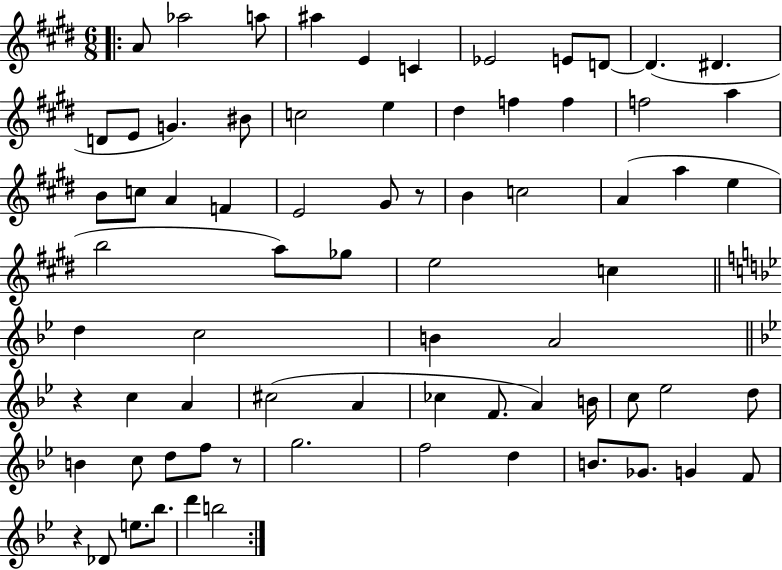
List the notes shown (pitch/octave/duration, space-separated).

A4/e Ab5/h A5/e A#5/q E4/q C4/q Eb4/h E4/e D4/e D4/q. D#4/q. D4/e E4/e G4/q. B#4/e C5/h E5/q D#5/q F5/q F5/q F5/h A5/q B4/e C5/e A4/q F4/q E4/h G#4/e R/e B4/q C5/h A4/q A5/q E5/q B5/h A5/e Gb5/e E5/h C5/q D5/q C5/h B4/q A4/h R/q C5/q A4/q C#5/h A4/q Cb5/q F4/e. A4/q B4/s C5/e Eb5/h D5/e B4/q C5/e D5/e F5/e R/e G5/h. F5/h D5/q B4/e. Gb4/e. G4/q F4/e R/q Db4/e E5/e. Bb5/e. D6/q B5/h